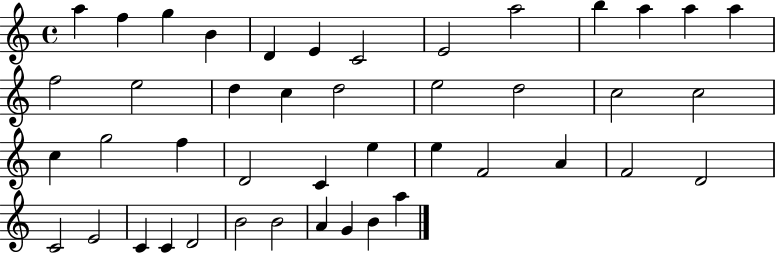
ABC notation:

X:1
T:
M:C
L:1/8
K:C
a2 f2 g2 B2 | D2 E2 C4 | E4 a4 | b2 a2 a2 a2 |
f4 e4 | d2 c2 d4 | e4 d4 | c4 c4 |
c2 g4 f2 | D4 C2 e2 | e2 F4 A2 | F4 D4 |
C4 E4 | C2 C2 D4 | B4 B4 | A2 G2 B2 a2 |]